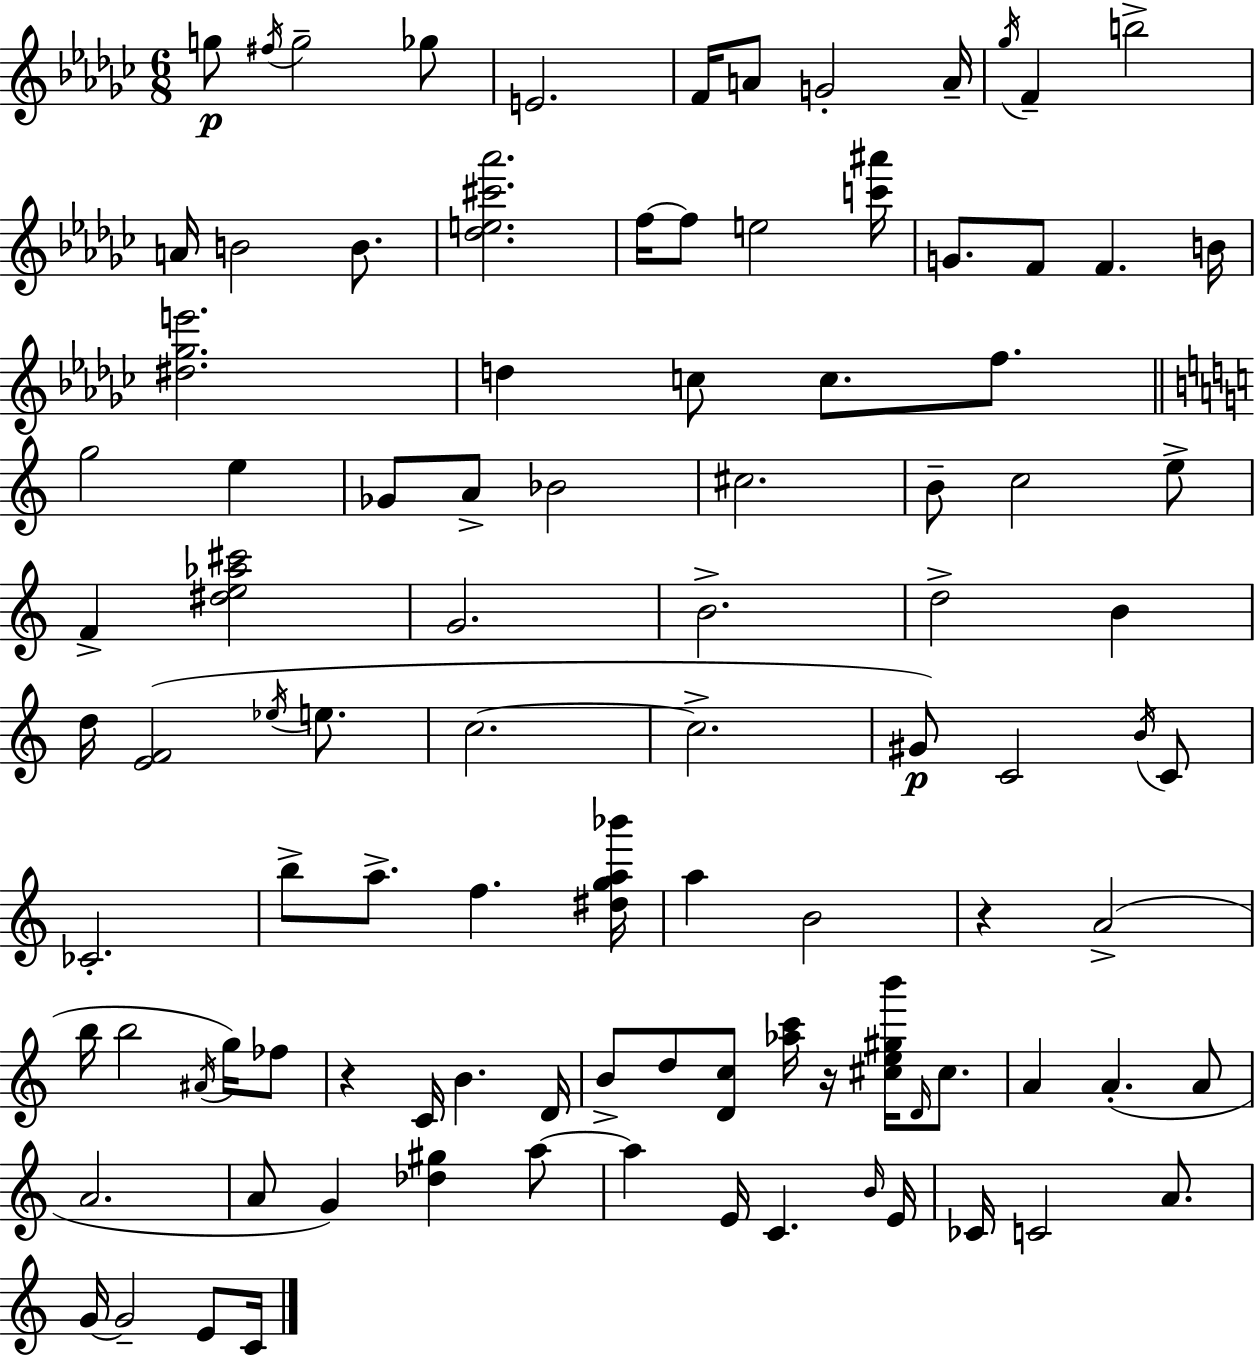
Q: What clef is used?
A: treble